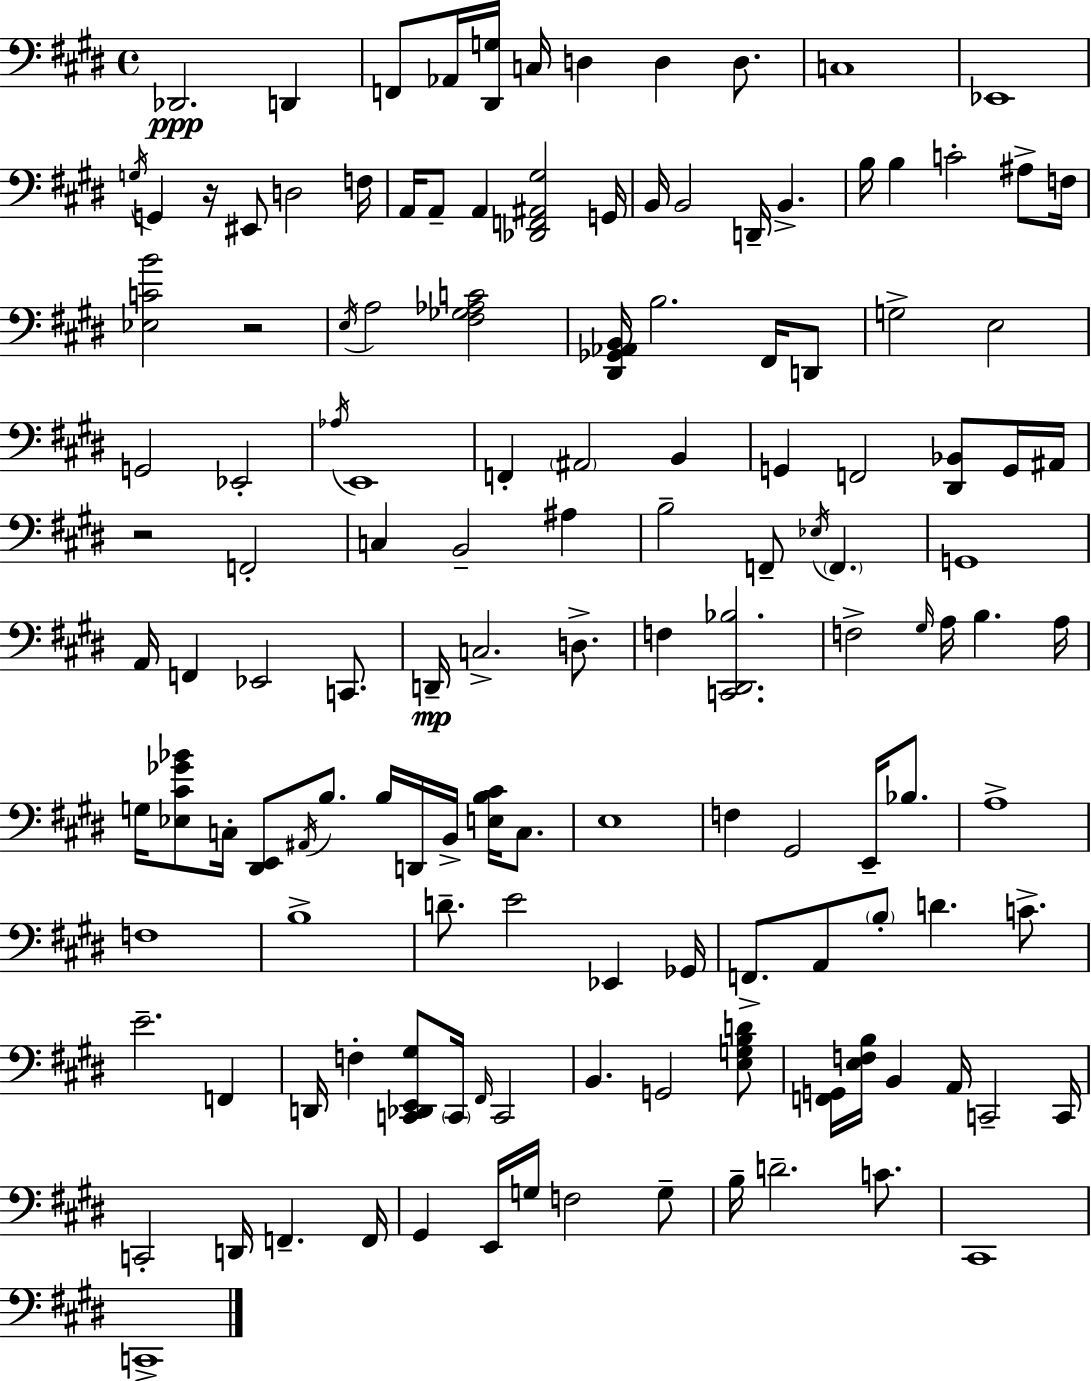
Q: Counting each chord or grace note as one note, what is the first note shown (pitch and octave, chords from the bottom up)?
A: Db2